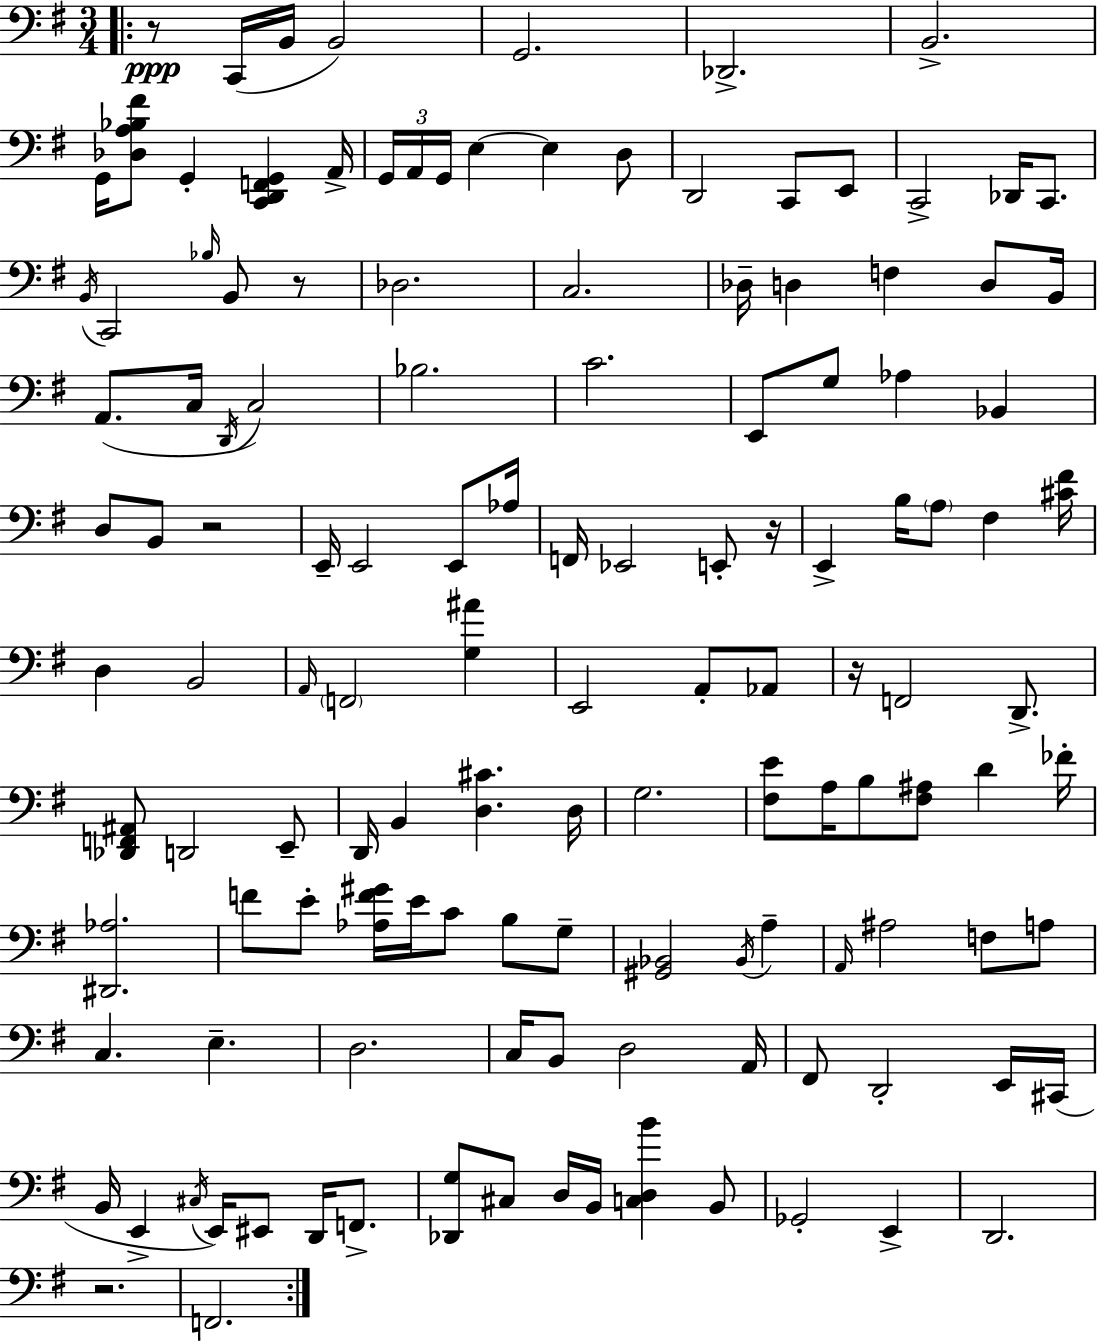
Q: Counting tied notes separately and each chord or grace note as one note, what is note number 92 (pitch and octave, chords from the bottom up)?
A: Bb2